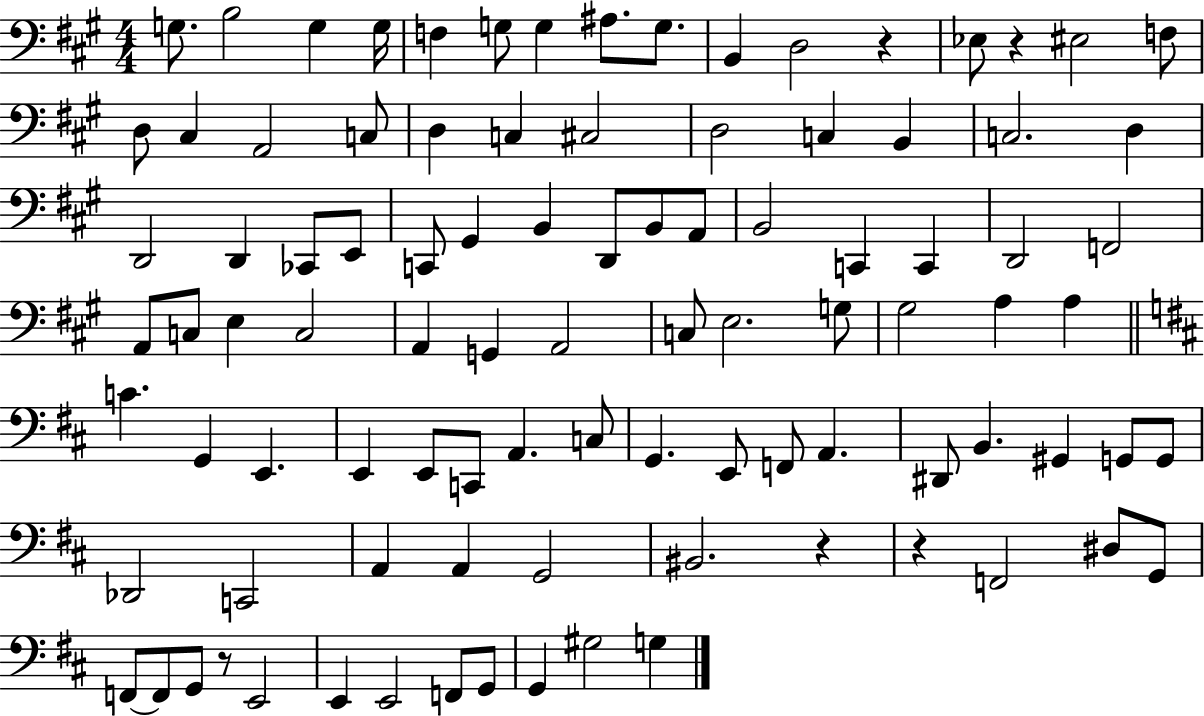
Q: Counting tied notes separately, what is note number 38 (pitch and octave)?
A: C2